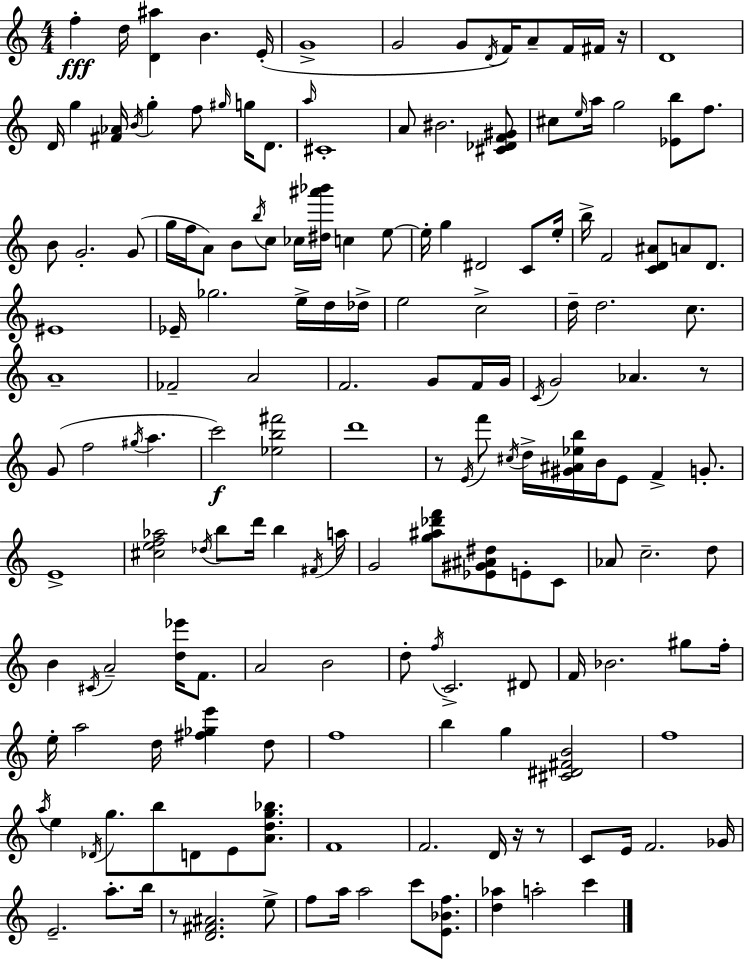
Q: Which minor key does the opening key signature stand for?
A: A minor